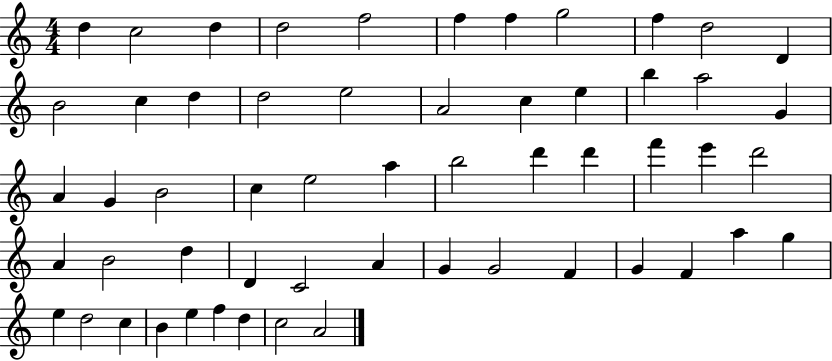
X:1
T:
M:4/4
L:1/8
K:C
d2 c4 d2 | d4 f4 | f2 f2 g4 | f2 d4 D2 |
B4 c2 d2 | d4 e4 | A4 c2 e2 | b2 a4 G2 |
A2 G2 B4 | c2 e4 a2 | b4 d'2 d'2 | f'2 e'2 d'4 |
A2 B4 d2 | D2 C4 A2 | G2 G4 F2 | G2 F2 a2 g2 |
e2 d4 c2 | B2 e2 f2 d2 | c4 A4 |]